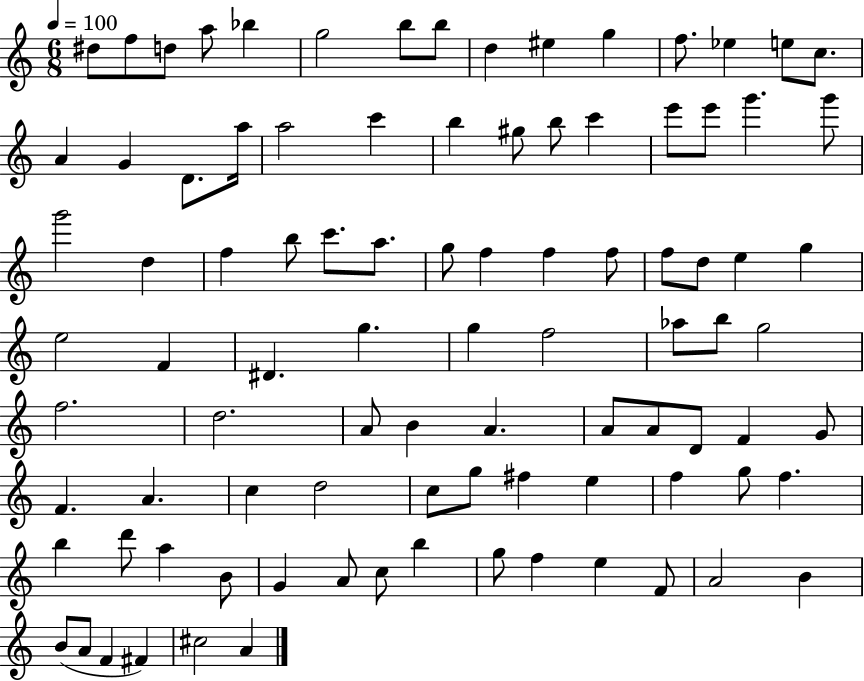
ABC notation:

X:1
T:
M:6/8
L:1/8
Q:1/4=100
K:C
^d f =d a _b2 | g4 b b | d2 ^e2 g2 | f3/2 _e2 =e c3/2 |
A2 G2 D3/2 a/2 | a4 c'2 | b2 ^g b c'2 | e' e' g'3 g' |
g'4 d2 | f2 b c'3/2 a3/2 | g f2 f2 f | f d e2 g2 |
e4 F2 | ^D3 g3 | g2 f4 | _a b g4 |
f6 | d6 | A B2 A3 | A A D F2 G |
F3 A3 | c2 d4 | c g ^f2 e2 | f2 g f3 |
b2 d' a2 B | G2 A c b2 | g f2 e2 F | A4 B2 |
(B A F2 ^F2) | ^c4 A2 |]